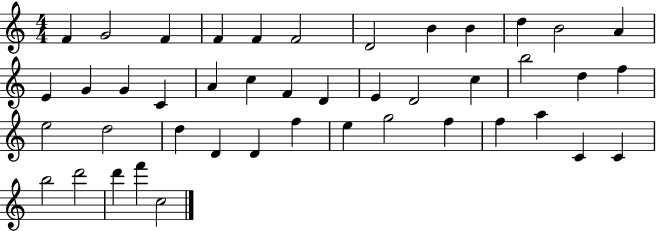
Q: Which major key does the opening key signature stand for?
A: C major